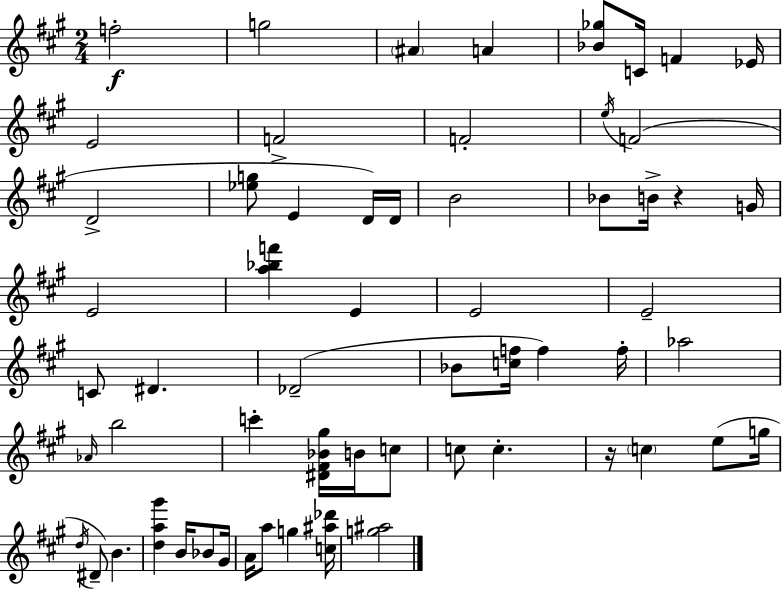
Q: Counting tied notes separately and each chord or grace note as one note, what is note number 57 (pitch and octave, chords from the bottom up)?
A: [C5,A#5,Db6]